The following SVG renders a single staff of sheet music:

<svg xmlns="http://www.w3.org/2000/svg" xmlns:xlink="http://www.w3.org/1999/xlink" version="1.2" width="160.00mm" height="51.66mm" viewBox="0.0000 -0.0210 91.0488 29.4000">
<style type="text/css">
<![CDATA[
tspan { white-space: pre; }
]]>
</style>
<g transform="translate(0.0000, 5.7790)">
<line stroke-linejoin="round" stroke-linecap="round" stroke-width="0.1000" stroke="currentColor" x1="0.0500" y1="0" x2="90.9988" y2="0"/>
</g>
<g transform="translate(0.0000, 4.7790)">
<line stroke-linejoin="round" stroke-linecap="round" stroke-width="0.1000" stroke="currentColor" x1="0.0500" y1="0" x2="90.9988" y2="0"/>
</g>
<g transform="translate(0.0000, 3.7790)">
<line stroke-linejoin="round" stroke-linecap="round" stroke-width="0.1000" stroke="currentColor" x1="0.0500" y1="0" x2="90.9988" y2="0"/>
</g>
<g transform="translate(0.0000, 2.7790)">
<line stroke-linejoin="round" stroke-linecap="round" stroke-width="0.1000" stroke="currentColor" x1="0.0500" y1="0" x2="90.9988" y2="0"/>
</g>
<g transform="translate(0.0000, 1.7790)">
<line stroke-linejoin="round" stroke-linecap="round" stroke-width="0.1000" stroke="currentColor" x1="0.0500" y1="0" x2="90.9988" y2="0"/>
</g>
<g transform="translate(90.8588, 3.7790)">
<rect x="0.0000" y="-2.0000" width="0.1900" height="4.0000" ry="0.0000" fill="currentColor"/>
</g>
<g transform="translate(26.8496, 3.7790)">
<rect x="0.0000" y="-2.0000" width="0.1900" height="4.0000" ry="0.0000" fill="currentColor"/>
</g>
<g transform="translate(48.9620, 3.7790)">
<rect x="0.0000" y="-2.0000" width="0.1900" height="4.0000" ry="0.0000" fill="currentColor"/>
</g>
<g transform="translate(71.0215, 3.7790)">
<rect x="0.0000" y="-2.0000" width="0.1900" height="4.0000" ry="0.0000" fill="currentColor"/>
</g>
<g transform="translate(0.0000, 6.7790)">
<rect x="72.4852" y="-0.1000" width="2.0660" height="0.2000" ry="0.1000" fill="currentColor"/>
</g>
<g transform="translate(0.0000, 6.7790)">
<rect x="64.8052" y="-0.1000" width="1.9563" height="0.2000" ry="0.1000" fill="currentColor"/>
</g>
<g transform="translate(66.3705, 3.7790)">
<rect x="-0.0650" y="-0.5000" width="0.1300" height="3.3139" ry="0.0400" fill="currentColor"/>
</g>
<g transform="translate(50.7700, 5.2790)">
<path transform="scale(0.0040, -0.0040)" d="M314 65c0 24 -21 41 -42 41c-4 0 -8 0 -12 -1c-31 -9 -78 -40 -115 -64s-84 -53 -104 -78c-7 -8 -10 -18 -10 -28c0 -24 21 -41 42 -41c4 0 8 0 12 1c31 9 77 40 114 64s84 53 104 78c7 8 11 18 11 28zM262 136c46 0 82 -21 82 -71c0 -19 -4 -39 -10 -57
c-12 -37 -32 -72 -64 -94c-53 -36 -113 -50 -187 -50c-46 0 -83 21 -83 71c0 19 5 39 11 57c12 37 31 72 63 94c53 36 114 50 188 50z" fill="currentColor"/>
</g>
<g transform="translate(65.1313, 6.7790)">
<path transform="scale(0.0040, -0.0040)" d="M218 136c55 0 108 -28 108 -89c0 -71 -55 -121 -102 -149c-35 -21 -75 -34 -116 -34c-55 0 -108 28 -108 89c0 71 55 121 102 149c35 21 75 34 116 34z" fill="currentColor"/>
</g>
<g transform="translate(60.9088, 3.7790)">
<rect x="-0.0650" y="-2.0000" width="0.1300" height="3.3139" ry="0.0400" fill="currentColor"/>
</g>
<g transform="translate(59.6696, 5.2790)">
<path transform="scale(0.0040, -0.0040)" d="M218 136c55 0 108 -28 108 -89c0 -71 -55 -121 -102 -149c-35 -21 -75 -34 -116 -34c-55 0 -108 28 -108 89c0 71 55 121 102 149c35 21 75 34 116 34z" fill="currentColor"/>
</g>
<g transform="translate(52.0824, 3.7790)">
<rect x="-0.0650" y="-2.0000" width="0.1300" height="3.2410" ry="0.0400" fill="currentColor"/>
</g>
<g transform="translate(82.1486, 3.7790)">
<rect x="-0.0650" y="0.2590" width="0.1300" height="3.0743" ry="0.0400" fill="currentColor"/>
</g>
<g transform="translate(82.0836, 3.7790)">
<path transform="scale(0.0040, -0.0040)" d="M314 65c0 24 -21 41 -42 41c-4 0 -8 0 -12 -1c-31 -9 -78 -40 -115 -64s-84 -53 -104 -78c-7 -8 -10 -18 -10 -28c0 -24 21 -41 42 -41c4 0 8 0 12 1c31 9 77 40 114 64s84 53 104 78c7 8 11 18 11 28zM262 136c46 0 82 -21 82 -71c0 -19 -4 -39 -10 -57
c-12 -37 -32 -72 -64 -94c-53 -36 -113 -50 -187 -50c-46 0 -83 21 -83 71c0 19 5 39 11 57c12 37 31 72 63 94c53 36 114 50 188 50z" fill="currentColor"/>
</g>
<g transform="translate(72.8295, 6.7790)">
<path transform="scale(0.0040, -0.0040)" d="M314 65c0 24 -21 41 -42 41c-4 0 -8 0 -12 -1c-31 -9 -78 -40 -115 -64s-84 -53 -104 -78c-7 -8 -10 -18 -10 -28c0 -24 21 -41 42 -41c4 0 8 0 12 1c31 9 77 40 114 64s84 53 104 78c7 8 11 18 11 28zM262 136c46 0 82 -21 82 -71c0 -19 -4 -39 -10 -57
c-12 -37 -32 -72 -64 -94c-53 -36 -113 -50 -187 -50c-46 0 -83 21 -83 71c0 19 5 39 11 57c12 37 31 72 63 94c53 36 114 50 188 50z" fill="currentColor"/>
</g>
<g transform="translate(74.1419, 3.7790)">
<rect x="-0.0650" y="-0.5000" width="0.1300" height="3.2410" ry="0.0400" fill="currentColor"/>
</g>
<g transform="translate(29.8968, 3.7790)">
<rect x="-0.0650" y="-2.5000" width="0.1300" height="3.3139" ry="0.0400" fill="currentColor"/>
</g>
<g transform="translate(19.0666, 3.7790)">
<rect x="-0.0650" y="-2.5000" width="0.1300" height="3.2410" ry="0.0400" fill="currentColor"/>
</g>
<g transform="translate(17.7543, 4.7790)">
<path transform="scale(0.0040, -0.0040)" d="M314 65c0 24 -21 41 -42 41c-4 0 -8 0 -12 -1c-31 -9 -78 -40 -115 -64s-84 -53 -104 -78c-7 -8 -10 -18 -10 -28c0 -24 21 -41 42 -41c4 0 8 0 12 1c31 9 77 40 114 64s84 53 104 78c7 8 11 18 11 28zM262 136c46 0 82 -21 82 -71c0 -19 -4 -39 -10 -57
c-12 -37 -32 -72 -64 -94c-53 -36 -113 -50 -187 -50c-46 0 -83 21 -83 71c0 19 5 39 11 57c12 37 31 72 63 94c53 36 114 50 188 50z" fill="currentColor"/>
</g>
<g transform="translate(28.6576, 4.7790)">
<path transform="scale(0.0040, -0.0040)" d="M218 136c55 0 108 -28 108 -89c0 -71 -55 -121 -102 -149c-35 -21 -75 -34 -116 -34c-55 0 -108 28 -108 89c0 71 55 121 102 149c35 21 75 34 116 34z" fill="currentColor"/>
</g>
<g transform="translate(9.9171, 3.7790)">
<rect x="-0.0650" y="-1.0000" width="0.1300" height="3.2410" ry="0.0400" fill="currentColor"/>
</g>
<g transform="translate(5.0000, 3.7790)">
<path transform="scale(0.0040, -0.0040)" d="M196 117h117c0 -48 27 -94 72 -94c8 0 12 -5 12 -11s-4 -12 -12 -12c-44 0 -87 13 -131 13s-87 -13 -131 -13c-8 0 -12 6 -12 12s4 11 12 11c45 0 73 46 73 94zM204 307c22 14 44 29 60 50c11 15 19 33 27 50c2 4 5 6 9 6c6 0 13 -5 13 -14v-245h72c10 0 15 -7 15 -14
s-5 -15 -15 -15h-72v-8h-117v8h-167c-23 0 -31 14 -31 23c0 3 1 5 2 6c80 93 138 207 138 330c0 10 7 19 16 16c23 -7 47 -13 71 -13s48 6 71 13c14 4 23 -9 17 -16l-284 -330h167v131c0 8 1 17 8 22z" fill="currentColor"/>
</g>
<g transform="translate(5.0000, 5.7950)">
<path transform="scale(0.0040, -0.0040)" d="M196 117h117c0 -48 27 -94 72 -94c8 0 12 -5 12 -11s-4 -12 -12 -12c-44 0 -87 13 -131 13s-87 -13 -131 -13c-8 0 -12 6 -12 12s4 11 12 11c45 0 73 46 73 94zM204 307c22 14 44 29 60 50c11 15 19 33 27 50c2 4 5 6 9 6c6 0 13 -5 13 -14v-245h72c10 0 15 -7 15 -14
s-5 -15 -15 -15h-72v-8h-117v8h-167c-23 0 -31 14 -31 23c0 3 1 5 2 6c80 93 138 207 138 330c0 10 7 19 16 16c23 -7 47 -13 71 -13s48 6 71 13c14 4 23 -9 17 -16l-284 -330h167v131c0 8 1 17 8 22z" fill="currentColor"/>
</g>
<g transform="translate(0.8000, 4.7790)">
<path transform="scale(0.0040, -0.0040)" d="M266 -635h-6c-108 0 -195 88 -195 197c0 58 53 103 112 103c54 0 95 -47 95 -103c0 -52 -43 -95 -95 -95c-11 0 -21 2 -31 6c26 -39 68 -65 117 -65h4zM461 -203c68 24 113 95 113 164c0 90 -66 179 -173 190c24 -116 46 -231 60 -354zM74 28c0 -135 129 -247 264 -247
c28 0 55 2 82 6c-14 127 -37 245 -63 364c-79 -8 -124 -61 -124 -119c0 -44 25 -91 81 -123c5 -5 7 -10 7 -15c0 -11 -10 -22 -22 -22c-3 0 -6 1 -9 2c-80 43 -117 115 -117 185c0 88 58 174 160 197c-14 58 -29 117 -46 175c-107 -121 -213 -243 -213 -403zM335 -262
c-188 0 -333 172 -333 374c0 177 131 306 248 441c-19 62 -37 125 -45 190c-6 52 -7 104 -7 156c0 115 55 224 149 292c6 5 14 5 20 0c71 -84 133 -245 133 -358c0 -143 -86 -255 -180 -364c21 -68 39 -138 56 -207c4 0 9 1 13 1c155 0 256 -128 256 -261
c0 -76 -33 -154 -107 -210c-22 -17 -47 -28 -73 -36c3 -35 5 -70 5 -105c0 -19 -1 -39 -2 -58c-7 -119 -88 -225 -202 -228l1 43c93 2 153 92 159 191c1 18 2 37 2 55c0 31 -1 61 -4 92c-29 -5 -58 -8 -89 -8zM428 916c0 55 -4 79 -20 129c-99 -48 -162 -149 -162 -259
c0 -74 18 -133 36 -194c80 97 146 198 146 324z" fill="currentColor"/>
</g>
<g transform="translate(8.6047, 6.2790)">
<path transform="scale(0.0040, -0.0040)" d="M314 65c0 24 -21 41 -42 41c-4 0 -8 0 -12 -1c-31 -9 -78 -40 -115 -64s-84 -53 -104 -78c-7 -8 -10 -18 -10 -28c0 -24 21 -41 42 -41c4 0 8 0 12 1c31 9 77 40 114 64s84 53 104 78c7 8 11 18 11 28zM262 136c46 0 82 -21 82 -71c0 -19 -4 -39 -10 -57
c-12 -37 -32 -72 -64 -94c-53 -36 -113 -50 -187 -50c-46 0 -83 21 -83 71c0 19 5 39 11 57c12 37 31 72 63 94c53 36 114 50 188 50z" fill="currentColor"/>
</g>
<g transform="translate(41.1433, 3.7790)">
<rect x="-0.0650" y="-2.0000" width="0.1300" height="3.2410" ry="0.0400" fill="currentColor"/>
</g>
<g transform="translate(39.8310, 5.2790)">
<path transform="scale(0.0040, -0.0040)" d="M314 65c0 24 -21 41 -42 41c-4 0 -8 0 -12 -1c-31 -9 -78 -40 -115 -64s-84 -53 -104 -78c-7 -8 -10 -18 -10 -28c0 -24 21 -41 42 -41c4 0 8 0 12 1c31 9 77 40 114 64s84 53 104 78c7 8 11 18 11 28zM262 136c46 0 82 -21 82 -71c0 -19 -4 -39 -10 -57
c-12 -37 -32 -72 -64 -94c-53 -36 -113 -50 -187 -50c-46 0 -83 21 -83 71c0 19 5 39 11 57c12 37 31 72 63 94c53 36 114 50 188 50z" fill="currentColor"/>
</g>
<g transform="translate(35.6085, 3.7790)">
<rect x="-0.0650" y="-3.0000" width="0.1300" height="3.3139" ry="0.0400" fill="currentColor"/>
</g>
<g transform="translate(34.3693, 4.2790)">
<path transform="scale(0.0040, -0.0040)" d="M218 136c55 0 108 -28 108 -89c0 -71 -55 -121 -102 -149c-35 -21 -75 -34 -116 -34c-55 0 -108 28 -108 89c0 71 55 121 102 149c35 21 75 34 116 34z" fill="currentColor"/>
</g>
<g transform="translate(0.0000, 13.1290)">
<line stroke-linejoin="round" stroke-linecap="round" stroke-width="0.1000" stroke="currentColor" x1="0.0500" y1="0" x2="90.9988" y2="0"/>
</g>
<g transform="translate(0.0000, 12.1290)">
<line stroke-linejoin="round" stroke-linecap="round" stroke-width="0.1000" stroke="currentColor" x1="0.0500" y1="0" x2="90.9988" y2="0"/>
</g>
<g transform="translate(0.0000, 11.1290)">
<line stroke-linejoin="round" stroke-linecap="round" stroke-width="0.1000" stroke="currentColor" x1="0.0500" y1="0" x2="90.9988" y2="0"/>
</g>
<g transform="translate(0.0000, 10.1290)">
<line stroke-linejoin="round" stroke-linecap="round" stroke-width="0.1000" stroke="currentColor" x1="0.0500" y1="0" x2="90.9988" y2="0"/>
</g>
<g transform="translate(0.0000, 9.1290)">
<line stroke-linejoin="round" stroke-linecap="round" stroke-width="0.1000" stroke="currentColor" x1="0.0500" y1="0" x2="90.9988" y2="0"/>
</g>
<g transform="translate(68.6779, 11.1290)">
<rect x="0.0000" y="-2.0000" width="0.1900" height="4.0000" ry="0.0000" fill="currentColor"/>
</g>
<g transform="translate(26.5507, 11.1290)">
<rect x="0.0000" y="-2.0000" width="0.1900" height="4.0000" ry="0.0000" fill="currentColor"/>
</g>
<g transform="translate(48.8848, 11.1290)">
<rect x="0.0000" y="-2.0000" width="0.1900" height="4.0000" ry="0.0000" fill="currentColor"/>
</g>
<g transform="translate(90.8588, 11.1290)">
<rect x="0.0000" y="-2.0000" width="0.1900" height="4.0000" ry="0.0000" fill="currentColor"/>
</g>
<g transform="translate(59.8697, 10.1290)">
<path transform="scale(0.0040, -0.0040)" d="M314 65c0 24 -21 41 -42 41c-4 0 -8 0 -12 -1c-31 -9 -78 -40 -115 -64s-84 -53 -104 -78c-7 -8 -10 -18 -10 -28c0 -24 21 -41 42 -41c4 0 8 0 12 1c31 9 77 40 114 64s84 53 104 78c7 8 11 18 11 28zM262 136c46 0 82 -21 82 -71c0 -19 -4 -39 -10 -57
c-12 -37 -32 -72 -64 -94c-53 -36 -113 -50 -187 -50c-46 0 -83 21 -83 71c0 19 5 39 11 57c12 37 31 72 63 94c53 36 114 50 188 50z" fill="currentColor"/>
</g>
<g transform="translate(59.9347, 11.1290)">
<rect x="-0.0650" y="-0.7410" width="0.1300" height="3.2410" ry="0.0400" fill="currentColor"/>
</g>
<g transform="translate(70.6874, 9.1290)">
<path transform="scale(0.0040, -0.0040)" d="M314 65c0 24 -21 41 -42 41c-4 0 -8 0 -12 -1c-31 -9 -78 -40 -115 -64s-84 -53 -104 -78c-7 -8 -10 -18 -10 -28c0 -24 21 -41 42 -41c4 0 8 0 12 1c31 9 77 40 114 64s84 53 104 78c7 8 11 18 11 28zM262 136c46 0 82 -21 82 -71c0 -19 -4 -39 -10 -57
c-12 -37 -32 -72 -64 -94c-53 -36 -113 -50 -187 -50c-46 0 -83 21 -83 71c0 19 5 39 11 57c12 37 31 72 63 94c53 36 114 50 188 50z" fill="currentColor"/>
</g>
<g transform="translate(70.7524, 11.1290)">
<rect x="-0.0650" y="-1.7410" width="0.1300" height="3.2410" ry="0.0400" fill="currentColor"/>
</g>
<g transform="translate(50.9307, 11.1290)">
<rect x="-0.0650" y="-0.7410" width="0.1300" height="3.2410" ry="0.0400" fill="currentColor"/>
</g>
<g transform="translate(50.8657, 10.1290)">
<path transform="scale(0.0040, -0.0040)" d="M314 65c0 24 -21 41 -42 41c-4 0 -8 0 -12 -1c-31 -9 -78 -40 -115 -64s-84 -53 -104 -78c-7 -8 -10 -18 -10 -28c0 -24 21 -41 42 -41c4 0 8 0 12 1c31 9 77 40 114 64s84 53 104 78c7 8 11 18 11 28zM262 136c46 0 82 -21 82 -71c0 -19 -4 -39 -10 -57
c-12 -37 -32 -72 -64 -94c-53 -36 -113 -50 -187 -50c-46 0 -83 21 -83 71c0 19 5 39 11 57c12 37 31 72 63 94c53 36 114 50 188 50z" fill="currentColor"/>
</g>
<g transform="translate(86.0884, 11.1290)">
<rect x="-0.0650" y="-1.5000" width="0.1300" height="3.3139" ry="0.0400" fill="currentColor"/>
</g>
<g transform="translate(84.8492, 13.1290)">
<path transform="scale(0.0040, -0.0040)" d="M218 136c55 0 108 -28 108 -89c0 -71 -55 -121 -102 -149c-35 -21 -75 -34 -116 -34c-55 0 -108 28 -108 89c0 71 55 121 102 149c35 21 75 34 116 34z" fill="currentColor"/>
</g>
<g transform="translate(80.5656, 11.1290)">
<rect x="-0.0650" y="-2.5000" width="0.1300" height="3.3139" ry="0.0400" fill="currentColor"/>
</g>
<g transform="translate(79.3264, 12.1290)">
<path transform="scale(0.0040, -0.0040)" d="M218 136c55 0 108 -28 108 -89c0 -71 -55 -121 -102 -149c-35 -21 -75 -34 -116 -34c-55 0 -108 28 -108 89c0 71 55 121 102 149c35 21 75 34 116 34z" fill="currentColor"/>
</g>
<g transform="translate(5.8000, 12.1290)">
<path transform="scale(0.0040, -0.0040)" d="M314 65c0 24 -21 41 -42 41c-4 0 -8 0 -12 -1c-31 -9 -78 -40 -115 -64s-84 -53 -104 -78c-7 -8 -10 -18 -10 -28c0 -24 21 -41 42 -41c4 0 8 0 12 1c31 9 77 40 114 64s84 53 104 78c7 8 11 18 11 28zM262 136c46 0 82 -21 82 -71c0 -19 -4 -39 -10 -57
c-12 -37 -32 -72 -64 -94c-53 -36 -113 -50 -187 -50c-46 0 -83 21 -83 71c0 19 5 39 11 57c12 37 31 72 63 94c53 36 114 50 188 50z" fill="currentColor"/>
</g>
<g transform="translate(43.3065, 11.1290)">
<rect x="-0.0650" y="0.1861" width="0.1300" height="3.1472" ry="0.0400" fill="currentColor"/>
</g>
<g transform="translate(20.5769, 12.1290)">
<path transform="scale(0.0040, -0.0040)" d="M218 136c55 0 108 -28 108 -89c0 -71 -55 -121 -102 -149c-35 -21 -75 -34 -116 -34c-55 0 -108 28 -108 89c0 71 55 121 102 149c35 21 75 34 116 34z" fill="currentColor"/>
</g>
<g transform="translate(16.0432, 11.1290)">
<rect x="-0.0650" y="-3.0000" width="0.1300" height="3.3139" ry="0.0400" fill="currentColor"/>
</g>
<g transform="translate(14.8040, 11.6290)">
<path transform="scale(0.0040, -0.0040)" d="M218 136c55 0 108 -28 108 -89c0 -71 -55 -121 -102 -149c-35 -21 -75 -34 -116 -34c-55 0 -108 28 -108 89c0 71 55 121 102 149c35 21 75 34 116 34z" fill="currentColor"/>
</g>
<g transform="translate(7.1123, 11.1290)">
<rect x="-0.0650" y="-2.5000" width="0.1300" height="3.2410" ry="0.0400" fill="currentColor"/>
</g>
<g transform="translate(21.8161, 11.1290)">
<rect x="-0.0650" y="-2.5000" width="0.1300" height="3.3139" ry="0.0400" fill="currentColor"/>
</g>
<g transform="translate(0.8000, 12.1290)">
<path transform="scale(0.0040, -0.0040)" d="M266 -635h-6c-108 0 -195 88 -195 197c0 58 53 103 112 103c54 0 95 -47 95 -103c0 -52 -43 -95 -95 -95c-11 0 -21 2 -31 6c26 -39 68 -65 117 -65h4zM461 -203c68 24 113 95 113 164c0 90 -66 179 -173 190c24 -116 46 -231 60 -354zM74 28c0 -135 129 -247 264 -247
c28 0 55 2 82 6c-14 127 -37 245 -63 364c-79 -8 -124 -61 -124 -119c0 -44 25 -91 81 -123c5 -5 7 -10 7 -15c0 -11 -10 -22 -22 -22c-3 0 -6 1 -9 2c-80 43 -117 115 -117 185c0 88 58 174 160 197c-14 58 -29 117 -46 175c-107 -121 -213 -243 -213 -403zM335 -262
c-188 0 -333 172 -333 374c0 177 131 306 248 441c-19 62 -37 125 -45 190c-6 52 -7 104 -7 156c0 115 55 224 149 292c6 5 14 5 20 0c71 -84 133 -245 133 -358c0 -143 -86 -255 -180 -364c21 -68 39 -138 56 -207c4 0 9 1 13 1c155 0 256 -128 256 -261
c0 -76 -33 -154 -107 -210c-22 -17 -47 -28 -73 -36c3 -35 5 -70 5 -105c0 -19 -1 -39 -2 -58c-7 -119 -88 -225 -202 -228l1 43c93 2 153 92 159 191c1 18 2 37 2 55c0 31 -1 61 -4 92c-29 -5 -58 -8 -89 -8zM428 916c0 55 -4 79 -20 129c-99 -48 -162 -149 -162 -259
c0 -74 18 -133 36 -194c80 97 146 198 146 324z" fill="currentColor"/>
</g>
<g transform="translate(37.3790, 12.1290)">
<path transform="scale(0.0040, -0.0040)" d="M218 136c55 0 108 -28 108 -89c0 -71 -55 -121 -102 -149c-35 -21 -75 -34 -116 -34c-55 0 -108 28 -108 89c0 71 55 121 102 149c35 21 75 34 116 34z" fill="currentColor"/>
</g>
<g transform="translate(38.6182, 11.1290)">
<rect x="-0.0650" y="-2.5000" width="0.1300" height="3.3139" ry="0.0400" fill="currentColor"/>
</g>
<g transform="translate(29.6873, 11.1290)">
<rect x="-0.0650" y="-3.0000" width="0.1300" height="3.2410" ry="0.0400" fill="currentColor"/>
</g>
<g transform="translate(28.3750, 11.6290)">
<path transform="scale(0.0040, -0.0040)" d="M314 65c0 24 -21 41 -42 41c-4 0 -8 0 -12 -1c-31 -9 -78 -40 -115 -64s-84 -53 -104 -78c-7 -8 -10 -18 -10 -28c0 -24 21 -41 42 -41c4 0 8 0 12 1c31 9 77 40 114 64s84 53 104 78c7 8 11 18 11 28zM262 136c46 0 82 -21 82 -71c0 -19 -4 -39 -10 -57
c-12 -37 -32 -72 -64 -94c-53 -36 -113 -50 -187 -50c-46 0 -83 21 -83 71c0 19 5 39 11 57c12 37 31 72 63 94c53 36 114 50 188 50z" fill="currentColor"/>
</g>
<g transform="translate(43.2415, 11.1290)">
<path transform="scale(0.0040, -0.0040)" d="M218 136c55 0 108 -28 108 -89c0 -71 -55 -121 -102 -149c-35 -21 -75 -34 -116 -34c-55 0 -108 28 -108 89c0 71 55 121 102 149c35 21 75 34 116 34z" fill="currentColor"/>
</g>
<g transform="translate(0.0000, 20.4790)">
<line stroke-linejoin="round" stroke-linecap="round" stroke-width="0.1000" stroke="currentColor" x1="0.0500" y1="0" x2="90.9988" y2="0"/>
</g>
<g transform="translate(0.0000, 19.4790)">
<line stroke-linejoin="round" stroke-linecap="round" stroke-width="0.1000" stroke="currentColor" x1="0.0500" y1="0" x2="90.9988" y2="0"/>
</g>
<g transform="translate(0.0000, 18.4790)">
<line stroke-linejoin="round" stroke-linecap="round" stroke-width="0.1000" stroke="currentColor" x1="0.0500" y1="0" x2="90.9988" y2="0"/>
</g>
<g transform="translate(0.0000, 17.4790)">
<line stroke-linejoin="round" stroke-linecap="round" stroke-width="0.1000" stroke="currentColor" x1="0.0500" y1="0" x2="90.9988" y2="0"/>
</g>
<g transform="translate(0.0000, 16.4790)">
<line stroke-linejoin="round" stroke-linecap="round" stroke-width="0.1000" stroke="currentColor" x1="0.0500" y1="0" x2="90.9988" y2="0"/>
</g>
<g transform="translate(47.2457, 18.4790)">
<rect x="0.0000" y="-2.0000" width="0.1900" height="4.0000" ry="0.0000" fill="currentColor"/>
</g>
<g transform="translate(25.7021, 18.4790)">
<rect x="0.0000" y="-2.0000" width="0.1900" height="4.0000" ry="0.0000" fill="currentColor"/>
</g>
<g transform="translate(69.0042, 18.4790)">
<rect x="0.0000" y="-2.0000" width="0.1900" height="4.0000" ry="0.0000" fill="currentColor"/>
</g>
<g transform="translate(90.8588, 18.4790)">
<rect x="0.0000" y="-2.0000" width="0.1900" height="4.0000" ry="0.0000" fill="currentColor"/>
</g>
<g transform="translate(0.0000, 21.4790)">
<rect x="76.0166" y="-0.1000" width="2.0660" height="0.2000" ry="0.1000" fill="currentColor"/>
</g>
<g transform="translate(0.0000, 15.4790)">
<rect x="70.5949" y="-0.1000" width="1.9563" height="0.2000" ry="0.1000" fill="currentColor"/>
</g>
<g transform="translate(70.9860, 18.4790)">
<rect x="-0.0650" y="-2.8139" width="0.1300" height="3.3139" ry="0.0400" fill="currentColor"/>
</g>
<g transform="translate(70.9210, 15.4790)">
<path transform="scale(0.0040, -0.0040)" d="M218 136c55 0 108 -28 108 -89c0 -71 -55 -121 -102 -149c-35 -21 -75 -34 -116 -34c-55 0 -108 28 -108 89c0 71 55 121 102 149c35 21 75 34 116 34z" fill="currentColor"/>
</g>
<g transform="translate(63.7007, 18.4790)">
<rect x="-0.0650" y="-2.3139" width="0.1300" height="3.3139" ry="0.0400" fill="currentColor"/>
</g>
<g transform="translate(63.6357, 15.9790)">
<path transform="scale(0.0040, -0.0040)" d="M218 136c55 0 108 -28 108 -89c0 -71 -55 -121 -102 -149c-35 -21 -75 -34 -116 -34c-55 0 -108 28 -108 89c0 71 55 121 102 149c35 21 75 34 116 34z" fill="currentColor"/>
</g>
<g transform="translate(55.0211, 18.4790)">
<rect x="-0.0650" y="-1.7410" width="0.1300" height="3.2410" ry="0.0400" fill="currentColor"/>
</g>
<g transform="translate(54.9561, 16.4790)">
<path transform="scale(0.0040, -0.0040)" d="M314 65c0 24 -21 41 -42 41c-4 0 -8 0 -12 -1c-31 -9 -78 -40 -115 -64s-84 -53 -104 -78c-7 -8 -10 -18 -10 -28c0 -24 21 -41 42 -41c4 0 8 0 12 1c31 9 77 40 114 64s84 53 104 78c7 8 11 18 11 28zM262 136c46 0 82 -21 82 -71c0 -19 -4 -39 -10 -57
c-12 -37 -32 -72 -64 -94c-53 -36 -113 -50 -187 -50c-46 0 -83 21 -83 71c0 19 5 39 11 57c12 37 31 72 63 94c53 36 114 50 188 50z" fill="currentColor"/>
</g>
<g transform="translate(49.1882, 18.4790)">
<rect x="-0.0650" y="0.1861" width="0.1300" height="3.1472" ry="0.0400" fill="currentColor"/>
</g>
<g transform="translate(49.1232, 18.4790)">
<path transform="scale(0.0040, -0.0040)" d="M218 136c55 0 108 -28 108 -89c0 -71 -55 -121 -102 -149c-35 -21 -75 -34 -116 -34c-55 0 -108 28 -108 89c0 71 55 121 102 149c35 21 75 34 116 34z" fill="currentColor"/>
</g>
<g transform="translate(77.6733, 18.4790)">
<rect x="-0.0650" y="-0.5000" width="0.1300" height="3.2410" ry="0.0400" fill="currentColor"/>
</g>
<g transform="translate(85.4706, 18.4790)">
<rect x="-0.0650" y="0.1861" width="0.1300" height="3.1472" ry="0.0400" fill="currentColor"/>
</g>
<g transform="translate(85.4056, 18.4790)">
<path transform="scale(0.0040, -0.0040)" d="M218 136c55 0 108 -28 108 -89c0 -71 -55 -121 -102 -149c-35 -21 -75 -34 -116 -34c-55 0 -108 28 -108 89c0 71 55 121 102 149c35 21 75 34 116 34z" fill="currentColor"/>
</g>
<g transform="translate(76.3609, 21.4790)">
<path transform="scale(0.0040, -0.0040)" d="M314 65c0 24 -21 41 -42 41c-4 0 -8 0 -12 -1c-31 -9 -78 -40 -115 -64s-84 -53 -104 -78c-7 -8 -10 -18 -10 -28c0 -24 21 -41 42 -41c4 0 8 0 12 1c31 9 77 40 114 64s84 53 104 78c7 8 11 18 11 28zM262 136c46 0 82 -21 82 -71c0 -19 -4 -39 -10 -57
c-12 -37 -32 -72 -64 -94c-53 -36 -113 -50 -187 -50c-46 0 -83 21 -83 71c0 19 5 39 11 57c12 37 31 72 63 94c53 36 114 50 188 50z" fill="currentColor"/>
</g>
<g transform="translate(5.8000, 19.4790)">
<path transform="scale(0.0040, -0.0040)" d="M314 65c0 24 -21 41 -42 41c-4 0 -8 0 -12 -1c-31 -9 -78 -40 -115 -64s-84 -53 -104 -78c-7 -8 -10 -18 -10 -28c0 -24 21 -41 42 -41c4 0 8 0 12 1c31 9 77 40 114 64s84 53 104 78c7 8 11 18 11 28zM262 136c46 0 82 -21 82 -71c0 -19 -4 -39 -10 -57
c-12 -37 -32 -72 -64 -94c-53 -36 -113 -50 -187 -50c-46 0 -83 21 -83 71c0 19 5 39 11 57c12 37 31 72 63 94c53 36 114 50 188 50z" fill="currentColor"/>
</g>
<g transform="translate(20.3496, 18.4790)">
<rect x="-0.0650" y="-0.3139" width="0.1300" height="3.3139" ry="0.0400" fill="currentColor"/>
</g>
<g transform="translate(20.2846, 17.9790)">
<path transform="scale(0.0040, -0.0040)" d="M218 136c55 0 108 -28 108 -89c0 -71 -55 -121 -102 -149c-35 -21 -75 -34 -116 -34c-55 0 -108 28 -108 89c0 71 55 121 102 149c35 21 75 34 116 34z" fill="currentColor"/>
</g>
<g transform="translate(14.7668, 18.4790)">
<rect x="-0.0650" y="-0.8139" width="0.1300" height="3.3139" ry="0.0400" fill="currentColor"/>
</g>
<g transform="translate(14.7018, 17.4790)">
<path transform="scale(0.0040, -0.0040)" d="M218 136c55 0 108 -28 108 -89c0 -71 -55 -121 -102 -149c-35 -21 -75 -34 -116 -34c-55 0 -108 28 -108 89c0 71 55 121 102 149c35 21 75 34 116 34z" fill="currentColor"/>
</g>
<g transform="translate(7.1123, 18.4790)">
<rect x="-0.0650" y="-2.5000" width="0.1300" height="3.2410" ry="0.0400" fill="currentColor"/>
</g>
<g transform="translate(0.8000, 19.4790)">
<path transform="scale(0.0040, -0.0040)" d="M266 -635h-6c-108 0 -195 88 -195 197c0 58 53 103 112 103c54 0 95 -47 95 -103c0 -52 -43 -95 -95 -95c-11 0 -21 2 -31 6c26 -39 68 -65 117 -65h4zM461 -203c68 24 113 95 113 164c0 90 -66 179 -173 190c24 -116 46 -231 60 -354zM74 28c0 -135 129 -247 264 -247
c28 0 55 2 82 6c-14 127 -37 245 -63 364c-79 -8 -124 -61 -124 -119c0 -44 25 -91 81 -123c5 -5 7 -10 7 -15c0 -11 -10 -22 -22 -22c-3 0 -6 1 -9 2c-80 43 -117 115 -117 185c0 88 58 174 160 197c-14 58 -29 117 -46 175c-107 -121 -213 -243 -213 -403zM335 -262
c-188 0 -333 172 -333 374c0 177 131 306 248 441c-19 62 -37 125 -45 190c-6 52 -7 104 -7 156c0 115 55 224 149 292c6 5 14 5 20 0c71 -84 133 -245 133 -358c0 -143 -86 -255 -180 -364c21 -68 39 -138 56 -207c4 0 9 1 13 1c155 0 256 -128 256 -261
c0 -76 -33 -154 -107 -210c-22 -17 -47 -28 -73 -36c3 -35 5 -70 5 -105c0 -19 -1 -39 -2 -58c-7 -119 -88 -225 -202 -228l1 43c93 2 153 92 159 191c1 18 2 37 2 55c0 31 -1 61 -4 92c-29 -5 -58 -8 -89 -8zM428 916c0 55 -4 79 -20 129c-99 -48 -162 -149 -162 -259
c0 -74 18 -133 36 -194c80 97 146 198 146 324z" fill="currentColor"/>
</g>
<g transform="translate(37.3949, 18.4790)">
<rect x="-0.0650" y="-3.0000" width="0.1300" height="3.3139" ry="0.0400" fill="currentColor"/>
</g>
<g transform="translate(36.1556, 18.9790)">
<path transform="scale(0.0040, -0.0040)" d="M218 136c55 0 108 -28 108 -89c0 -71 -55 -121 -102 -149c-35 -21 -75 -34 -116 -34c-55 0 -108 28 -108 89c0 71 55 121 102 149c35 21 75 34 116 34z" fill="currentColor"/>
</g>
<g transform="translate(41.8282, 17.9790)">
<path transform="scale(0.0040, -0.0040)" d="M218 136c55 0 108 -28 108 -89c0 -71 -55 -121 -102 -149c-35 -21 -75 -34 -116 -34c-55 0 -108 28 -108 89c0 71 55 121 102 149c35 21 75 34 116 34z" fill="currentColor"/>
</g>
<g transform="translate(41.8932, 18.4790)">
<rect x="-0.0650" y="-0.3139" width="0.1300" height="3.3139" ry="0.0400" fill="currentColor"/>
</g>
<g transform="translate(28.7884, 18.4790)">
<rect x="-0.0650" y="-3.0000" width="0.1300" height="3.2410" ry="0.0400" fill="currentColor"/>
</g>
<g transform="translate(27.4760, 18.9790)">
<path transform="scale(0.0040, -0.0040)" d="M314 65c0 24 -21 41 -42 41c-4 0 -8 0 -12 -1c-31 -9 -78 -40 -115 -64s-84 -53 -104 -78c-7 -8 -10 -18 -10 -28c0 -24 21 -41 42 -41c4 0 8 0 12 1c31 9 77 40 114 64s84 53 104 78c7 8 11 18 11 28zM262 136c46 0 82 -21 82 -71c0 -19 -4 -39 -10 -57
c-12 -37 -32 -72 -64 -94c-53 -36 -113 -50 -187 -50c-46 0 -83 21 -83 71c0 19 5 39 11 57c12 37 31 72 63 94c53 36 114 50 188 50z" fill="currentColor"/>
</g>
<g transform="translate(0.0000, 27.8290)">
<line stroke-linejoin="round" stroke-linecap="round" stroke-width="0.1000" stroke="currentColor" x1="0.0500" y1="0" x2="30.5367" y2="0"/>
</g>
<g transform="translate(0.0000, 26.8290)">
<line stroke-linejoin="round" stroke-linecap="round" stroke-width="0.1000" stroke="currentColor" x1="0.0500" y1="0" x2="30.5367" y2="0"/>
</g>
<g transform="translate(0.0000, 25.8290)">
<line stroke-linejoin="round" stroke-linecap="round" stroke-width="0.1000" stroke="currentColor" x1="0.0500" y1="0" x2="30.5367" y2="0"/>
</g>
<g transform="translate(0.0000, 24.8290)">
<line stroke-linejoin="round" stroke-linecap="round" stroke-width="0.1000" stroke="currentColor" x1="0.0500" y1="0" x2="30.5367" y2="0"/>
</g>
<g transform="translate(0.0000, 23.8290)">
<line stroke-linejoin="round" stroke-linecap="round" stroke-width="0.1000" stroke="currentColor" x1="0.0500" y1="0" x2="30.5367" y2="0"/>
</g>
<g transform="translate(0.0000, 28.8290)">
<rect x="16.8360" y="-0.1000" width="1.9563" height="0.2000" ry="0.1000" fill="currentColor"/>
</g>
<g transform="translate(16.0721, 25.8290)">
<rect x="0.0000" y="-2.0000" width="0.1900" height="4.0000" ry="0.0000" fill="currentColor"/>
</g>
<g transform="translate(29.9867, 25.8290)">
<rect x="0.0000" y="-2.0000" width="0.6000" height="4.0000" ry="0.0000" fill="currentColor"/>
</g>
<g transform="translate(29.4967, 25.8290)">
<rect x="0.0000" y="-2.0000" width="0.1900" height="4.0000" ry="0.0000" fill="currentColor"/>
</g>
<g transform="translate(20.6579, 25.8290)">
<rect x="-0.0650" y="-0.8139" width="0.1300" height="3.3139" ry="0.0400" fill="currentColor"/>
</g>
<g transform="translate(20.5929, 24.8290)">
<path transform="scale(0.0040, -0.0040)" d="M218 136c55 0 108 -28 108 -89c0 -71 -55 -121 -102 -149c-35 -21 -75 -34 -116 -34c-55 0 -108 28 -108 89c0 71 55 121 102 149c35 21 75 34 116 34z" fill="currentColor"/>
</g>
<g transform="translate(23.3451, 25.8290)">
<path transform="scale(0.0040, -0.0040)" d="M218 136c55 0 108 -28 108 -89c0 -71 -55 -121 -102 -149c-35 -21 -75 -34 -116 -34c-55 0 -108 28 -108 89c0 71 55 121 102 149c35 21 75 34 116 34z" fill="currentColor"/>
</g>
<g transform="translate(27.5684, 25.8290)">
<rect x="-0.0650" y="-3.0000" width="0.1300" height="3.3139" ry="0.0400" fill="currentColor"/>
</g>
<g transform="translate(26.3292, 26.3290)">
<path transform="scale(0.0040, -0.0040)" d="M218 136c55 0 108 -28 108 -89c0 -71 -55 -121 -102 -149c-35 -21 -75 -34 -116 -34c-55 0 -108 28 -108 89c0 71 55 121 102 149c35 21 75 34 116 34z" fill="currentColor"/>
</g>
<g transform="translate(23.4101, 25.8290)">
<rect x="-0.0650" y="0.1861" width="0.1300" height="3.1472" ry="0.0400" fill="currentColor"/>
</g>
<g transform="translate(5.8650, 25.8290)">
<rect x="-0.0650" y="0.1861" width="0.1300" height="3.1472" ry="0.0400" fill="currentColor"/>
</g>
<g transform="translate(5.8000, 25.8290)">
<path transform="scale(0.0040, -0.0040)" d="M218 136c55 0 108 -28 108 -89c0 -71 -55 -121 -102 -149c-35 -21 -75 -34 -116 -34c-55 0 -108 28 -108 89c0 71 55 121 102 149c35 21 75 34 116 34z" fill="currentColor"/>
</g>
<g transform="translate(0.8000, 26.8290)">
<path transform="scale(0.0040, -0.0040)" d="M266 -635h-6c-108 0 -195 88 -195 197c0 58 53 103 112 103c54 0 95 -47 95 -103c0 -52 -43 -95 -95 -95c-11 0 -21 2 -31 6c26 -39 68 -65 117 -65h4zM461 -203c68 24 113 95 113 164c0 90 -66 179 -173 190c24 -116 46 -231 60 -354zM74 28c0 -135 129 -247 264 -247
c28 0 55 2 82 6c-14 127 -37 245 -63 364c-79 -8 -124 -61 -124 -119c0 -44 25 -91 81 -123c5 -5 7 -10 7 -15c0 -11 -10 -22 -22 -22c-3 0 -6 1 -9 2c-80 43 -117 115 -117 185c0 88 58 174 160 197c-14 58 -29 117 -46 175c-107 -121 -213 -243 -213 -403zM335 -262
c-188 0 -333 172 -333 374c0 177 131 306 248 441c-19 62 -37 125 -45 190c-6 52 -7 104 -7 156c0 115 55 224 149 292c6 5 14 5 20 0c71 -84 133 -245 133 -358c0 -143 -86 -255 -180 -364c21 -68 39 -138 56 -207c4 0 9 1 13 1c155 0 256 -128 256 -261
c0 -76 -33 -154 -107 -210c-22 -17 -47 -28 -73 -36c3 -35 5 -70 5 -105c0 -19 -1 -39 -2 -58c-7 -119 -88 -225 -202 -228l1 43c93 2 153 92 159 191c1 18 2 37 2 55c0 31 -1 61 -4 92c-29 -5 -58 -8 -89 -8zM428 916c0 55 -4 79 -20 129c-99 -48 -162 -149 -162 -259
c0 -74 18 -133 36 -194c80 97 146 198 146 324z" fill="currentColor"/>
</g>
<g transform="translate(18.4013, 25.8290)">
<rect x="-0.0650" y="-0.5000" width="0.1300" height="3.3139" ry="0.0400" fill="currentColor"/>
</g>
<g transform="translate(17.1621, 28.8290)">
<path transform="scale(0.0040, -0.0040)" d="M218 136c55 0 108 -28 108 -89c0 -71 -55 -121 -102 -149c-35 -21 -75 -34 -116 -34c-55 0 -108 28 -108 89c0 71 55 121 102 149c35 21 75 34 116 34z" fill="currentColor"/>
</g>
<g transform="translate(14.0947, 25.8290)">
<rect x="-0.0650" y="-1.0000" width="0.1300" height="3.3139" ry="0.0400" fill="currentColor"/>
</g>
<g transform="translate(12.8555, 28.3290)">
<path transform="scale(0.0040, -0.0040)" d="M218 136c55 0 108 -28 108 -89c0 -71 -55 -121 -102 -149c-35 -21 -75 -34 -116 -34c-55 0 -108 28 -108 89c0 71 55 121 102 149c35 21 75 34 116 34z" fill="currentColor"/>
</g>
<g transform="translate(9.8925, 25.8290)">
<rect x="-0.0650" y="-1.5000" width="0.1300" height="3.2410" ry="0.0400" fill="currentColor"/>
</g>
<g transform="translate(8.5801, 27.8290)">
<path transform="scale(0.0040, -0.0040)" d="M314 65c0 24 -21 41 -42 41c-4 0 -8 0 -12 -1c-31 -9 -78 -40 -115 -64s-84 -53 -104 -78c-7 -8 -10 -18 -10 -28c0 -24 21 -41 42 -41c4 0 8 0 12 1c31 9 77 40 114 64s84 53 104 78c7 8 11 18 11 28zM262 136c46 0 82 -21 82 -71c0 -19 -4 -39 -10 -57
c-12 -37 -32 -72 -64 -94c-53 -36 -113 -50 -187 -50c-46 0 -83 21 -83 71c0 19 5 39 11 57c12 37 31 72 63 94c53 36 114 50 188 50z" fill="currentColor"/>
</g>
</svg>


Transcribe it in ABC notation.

X:1
T:
M:4/4
L:1/8
K:C
D4 G4 | G2 A2 F4 | F4 F2 C2 | C4 B4 |
G4 A2 G2 | A4 G2 B2 | d4 d4 | f4 G2 E2 |
G4 d2 c2 | A4 A2 c2 | B2 f4 g2 | a2 C4 B2 |
B2 E4 D2 | C2 d2 B2 A2 |]